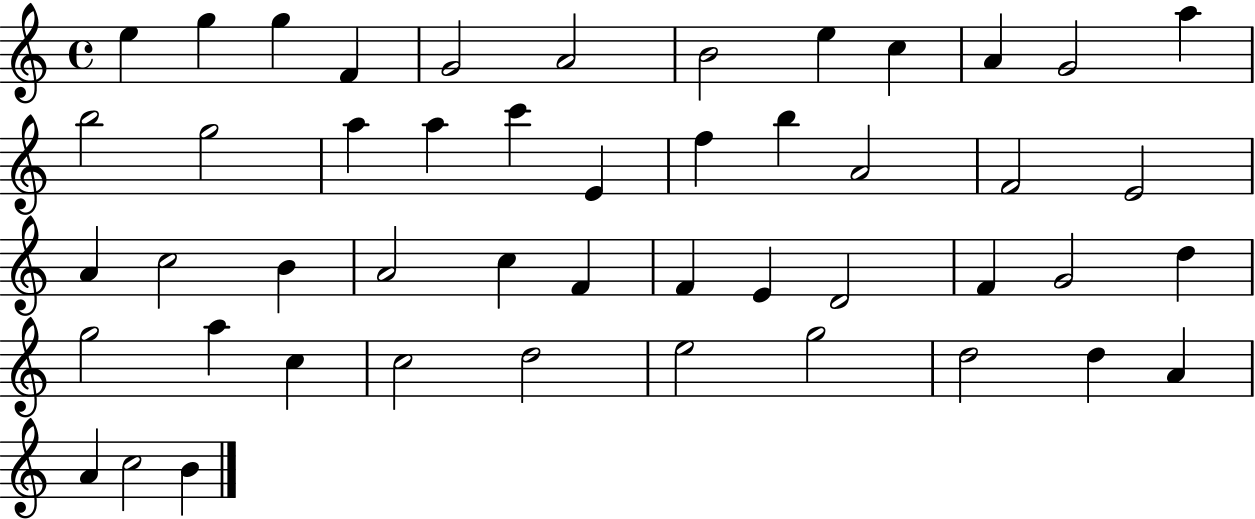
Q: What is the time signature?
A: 4/4